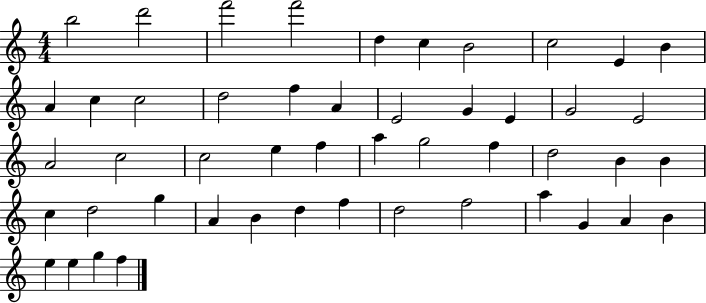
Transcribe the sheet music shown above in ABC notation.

X:1
T:
M:4/4
L:1/8
K:C
b4 d'4 | f'4 f'4 | d2 c2 B4 | c4 E2 B2 |
A2 c2 c4 | d4 f2 A2 | E4 G2 E2 | G4 E4 |
A4 c4 | c4 e2 f2 | a2 g4 f2 | d4 B2 B2 |
c2 d4 g2 | A2 B2 d2 f2 | d4 f4 | a2 G2 A2 B2 |
e2 e2 g2 f2 |]